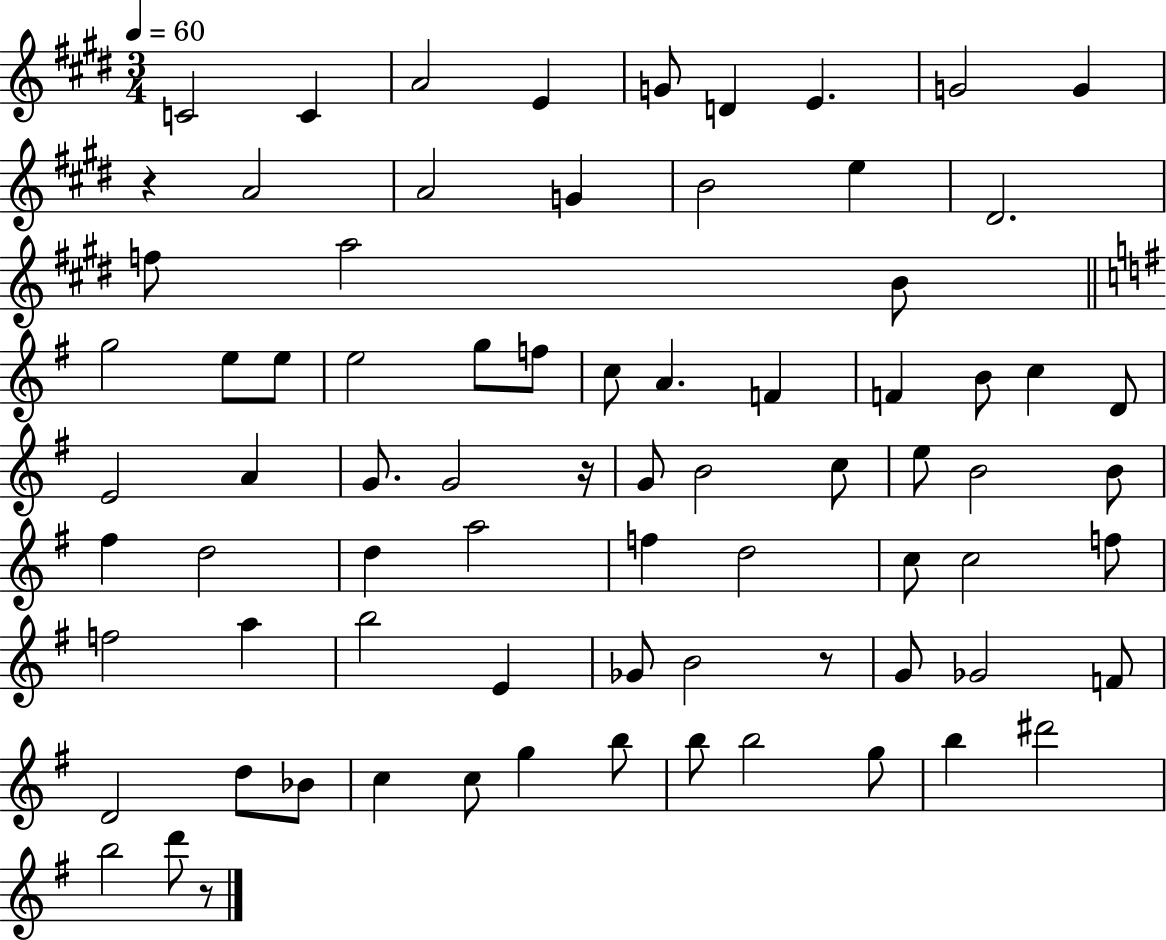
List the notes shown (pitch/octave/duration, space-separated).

C4/h C4/q A4/h E4/q G4/e D4/q E4/q. G4/h G4/q R/q A4/h A4/h G4/q B4/h E5/q D#4/h. F5/e A5/h B4/e G5/h E5/e E5/e E5/h G5/e F5/e C5/e A4/q. F4/q F4/q B4/e C5/q D4/e E4/h A4/q G4/e. G4/h R/s G4/e B4/h C5/e E5/e B4/h B4/e F#5/q D5/h D5/q A5/h F5/q D5/h C5/e C5/h F5/e F5/h A5/q B5/h E4/q Gb4/e B4/h R/e G4/e Gb4/h F4/e D4/h D5/e Bb4/e C5/q C5/e G5/q B5/e B5/e B5/h G5/e B5/q D#6/h B5/h D6/e R/e